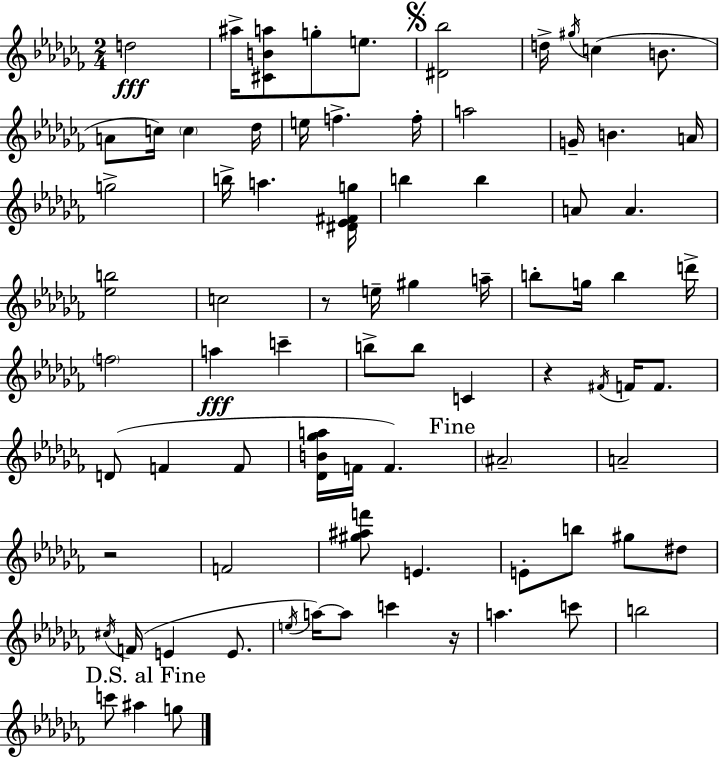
D5/h A#5/s [C#4,B4,A5]/e G5/e E5/e. [D#4,Bb5]/h D5/s {G#5/s} C5/q B4/e. A4/e C5/s C5/q Db5/s E5/s F5/q. F5/s A5/h G4/s B4/q. A4/s G5/h B5/s A5/q. [D#4,Eb4,F#4,G5]/s B5/q B5/q A4/e A4/q. [Eb5,B5]/h C5/h R/e E5/s G#5/q A5/s B5/e G5/s B5/q D6/s F5/h A5/q C6/q B5/e B5/e C4/q R/q {F#4/s} F4/s F4/e. D4/e F4/q F4/e [Db4,B4,Gb5,A5]/s F4/s F4/q. A#4/h A4/h R/h F4/h [G#5,A#5,F6]/e E4/q. E4/e B5/e G#5/e D#5/e {C#5/s} F4/s E4/q E4/e. {E5/s} A5/s A5/e C6/q R/s A5/q. C6/e B5/h C6/e A#5/q G5/e